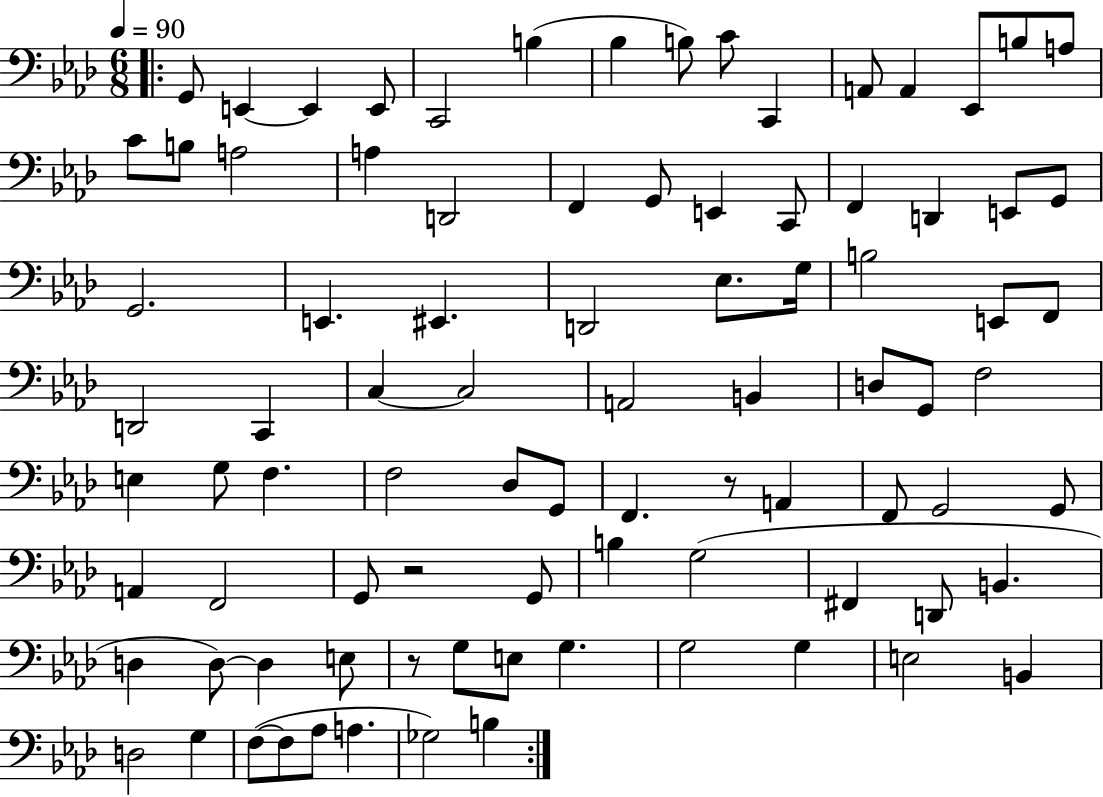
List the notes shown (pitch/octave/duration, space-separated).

G2/e E2/q E2/q E2/e C2/h B3/q Bb3/q B3/e C4/e C2/q A2/e A2/q Eb2/e B3/e A3/e C4/e B3/e A3/h A3/q D2/h F2/q G2/e E2/q C2/e F2/q D2/q E2/e G2/e G2/h. E2/q. E#2/q. D2/h Eb3/e. G3/s B3/h E2/e F2/e D2/h C2/q C3/q C3/h A2/h B2/q D3/e G2/e F3/h E3/q G3/e F3/q. F3/h Db3/e G2/e F2/q. R/e A2/q F2/e G2/h G2/e A2/q F2/h G2/e R/h G2/e B3/q G3/h F#2/q D2/e B2/q. D3/q D3/e D3/q E3/e R/e G3/e E3/e G3/q. G3/h G3/q E3/h B2/q D3/h G3/q F3/e F3/e Ab3/e A3/q. Gb3/h B3/q